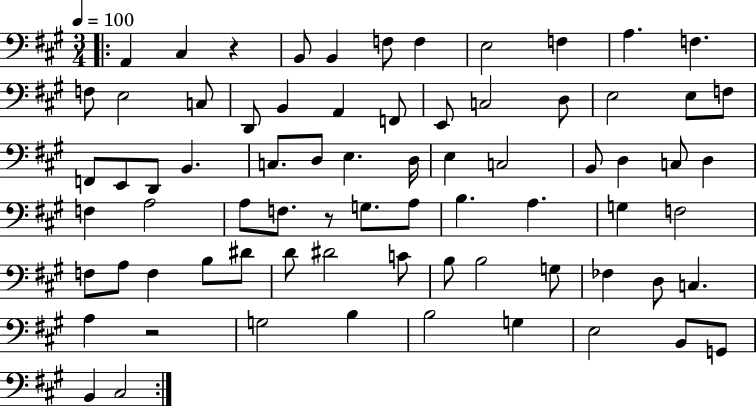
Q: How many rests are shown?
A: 3